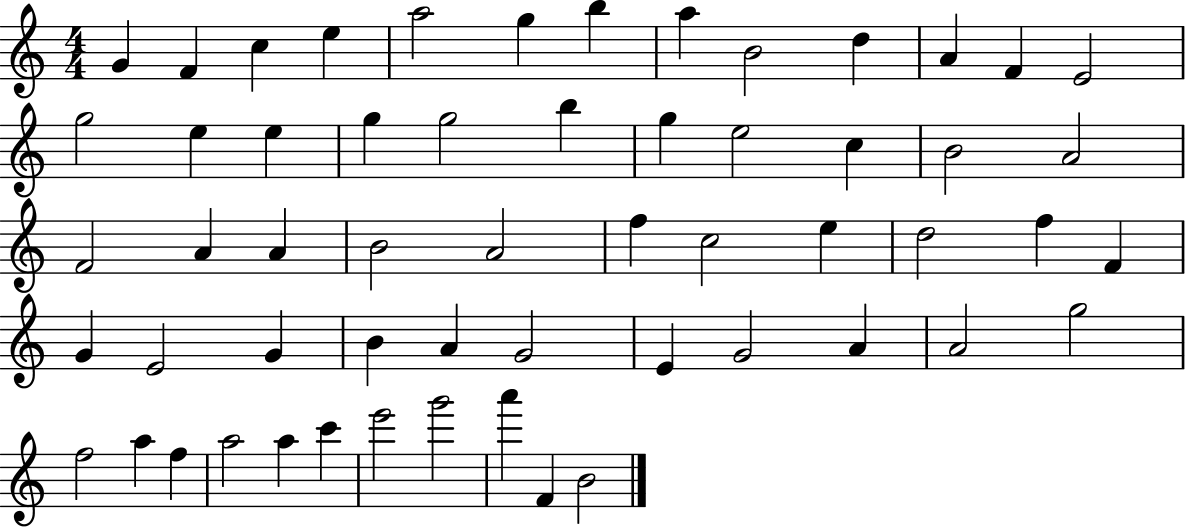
{
  \clef treble
  \numericTimeSignature
  \time 4/4
  \key c \major
  g'4 f'4 c''4 e''4 | a''2 g''4 b''4 | a''4 b'2 d''4 | a'4 f'4 e'2 | \break g''2 e''4 e''4 | g''4 g''2 b''4 | g''4 e''2 c''4 | b'2 a'2 | \break f'2 a'4 a'4 | b'2 a'2 | f''4 c''2 e''4 | d''2 f''4 f'4 | \break g'4 e'2 g'4 | b'4 a'4 g'2 | e'4 g'2 a'4 | a'2 g''2 | \break f''2 a''4 f''4 | a''2 a''4 c'''4 | e'''2 g'''2 | a'''4 f'4 b'2 | \break \bar "|."
}